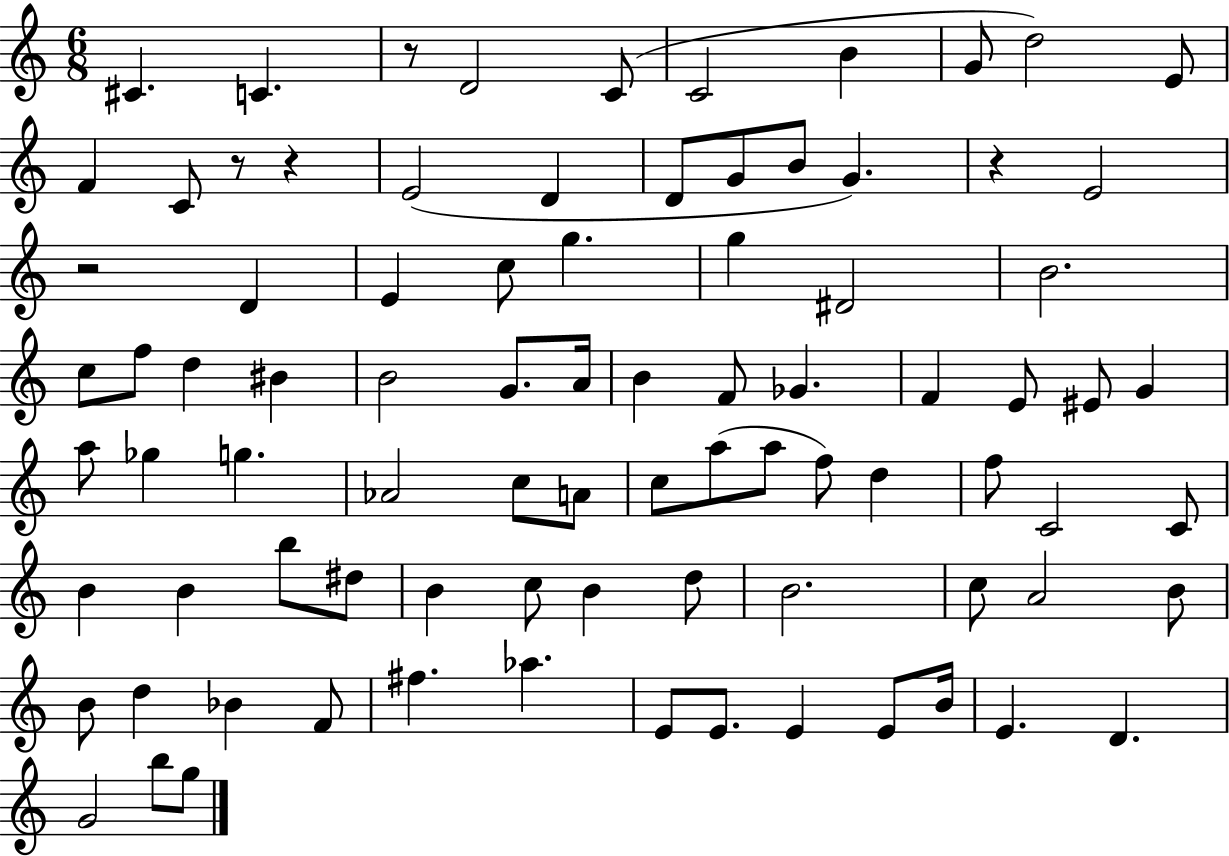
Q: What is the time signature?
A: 6/8